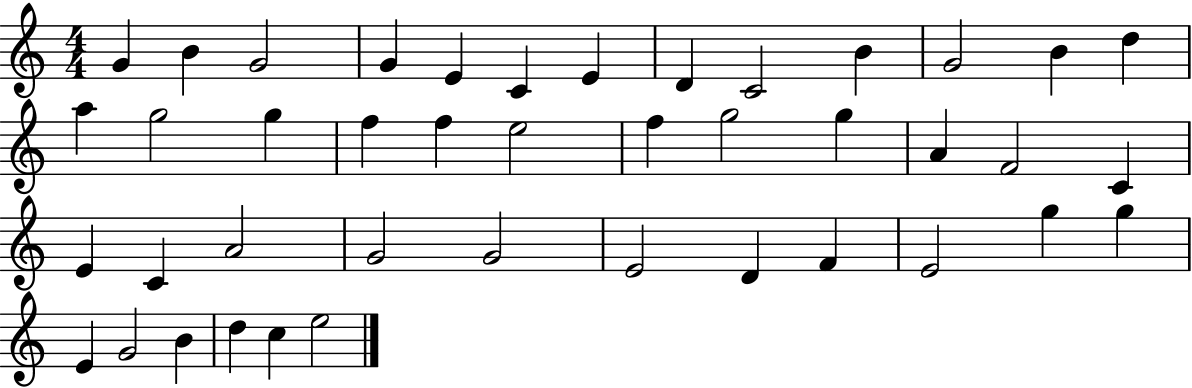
X:1
T:
M:4/4
L:1/8
K:C
G2 B2 G4 | G2 E2 C2 E2 | D2 C4 B2 | G4 B2 d2 |
a2 g4 g2 | f2 f2 e4 | f2 g4 g2 | A2 F4 C2 |
E2 C2 A4 | G4 G4 | E4 D2 F2 | E4 g2 g2 |
E2 G4 B2 | d2 c2 e4 |]